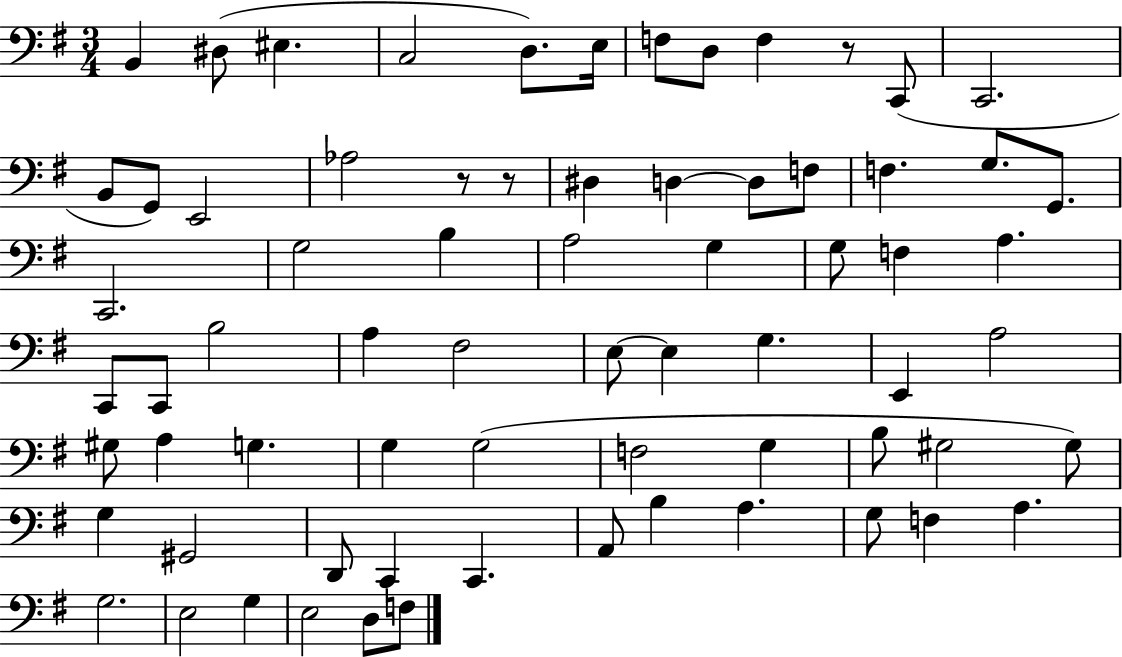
X:1
T:
M:3/4
L:1/8
K:G clef=bass
B,,2 (^D, ^E,3 | C,4 D,3/2) E,/2 | =F, D, =F,2 z (C,, | C,,6 |
B,, G,,) E,,4 | _A,4 z z | ^D,2 =D,2- =D, =F, | =F,3 G,3/2 G,,3/2 |
C,,6 | G,4 B,2 | A,4 G,2 | G, =F,2 A,3 |
C,, C,, B,4 | A,2 F,4 | E,- E,2 G,3 | E,,2 A,4 |
^G, A,2 =G,3 | G,2 (G,4 | =F,4 G,2 | B, ^G,4 ^G,) |
G,2 ^G,,4 | D,, C,,2 C,,3 | A,, B,2 A,3 | G, =F,2 A,3 |
G,6 | E,4 G,2 | E,4 D, =F, |]